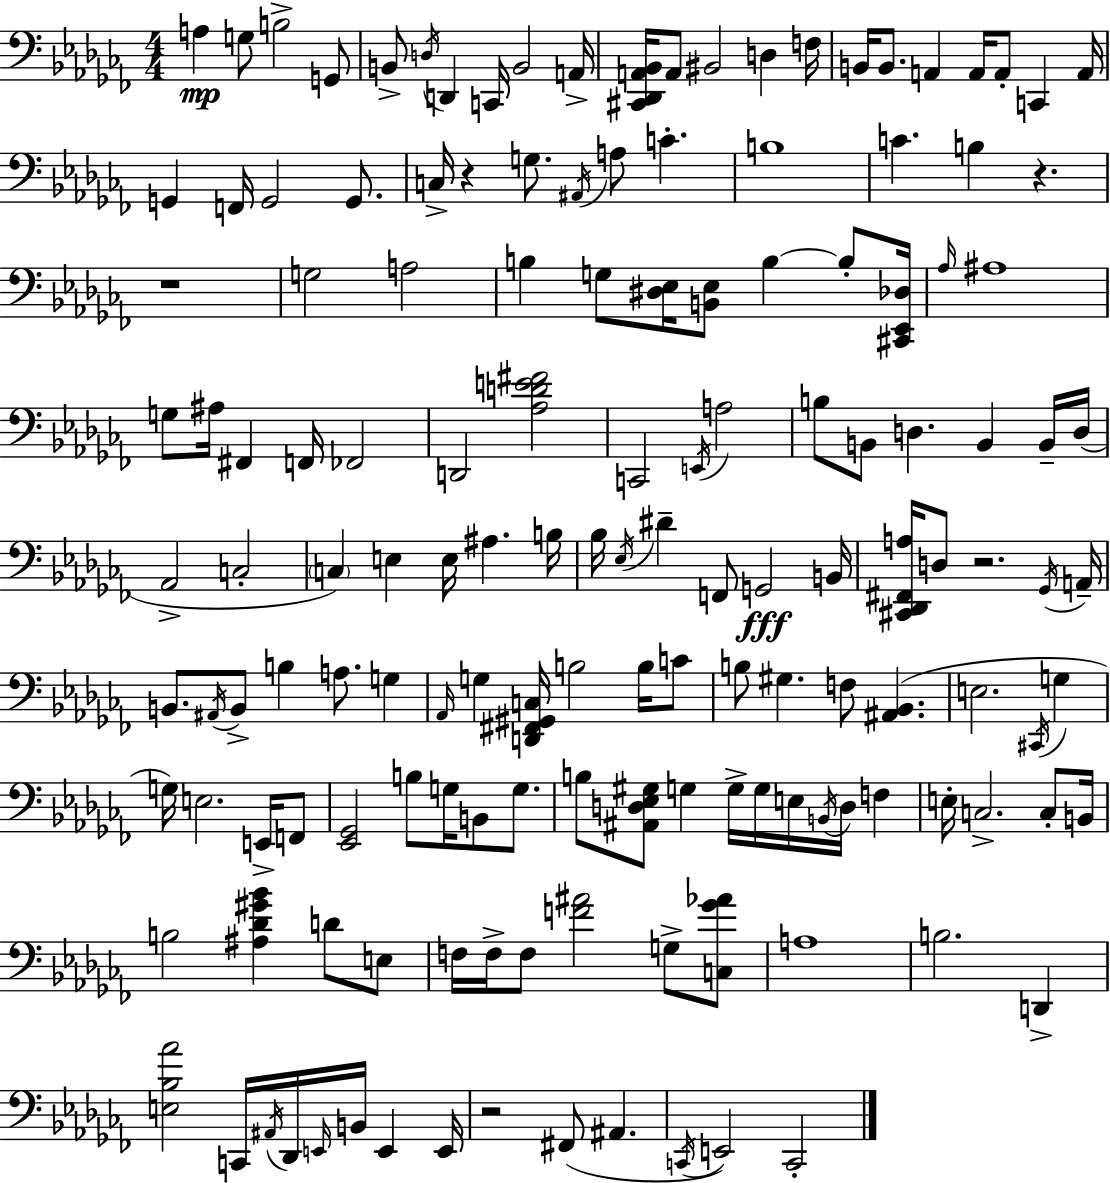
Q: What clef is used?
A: bass